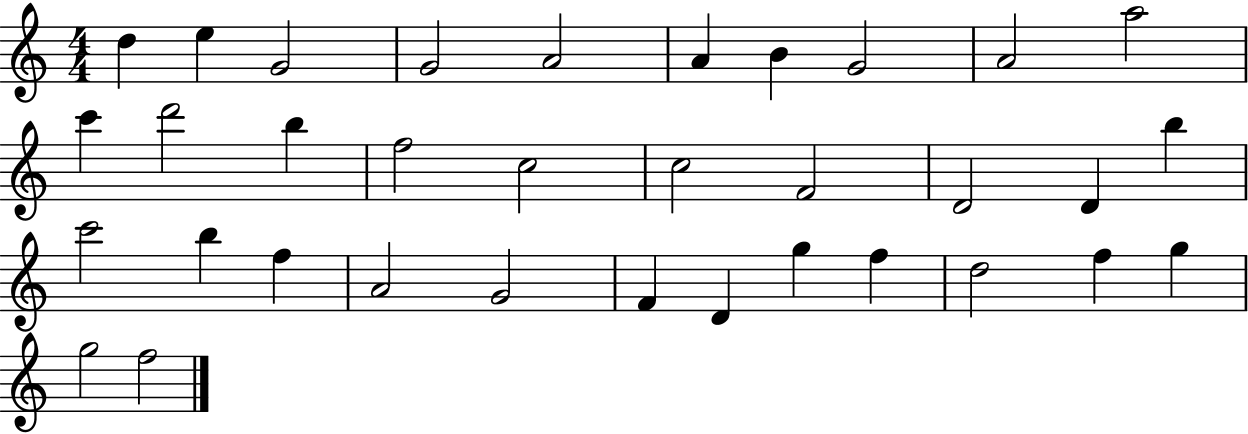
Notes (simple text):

D5/q E5/q G4/h G4/h A4/h A4/q B4/q G4/h A4/h A5/h C6/q D6/h B5/q F5/h C5/h C5/h F4/h D4/h D4/q B5/q C6/h B5/q F5/q A4/h G4/h F4/q D4/q G5/q F5/q D5/h F5/q G5/q G5/h F5/h